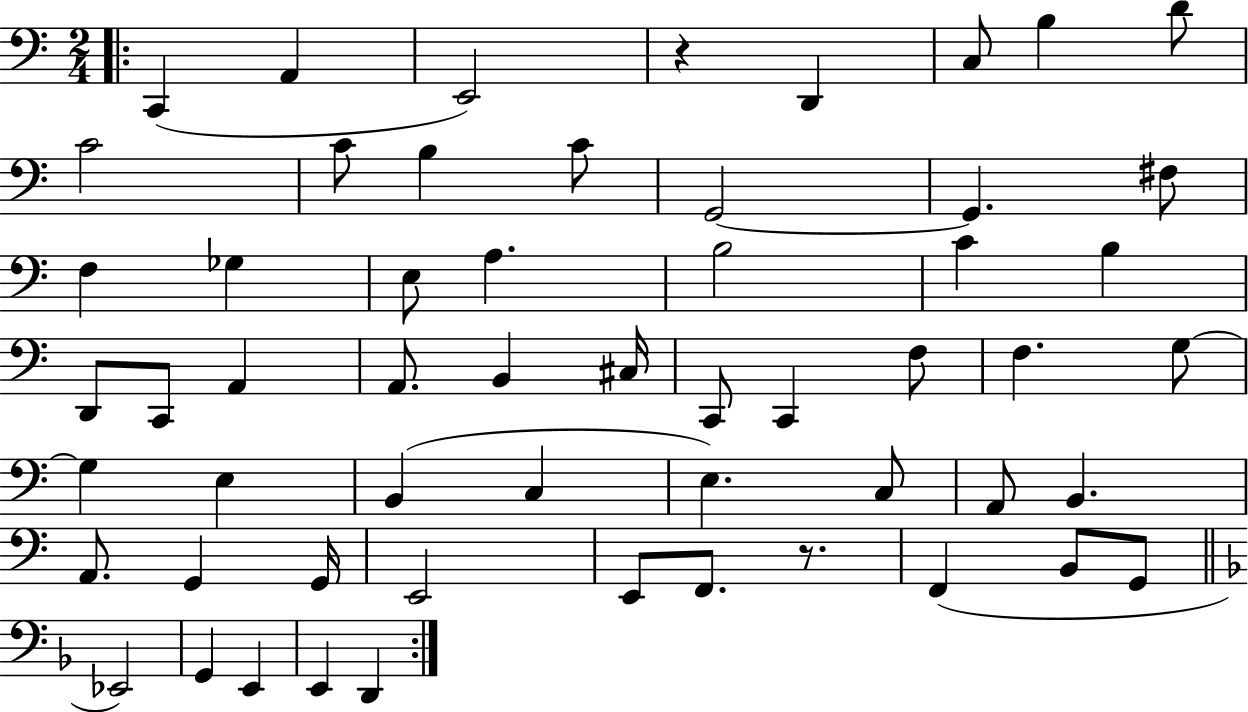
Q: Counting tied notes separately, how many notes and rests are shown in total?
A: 56